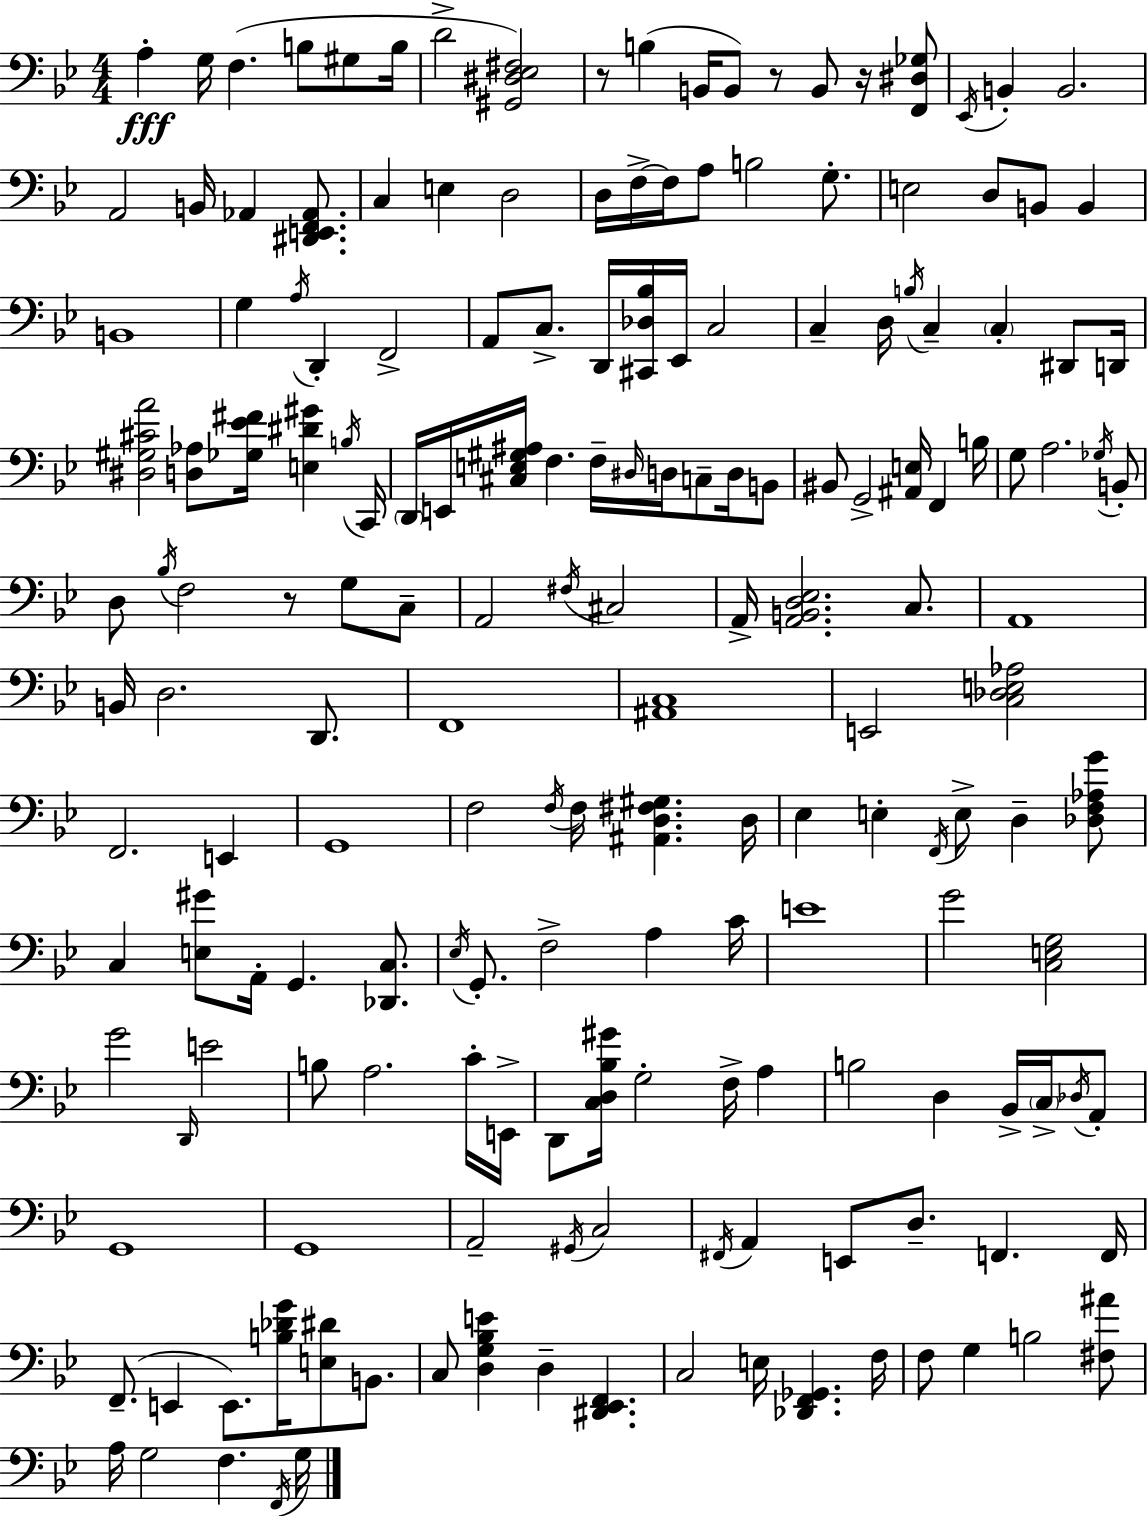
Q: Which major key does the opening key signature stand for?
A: Bb major